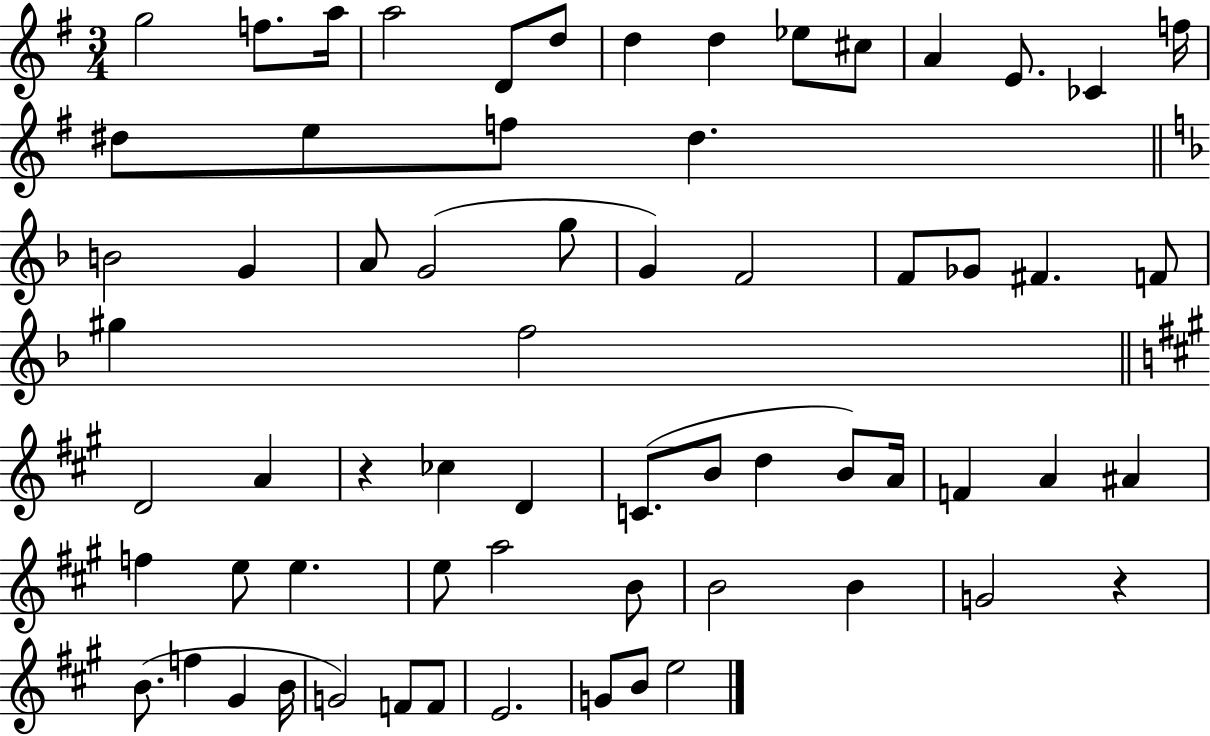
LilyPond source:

{
  \clef treble
  \numericTimeSignature
  \time 3/4
  \key g \major
  g''2 f''8. a''16 | a''2 d'8 d''8 | d''4 d''4 ees''8 cis''8 | a'4 e'8. ces'4 f''16 | \break dis''8 e''8 f''8 dis''4. | \bar "||" \break \key f \major b'2 g'4 | a'8 g'2( g''8 | g'4) f'2 | f'8 ges'8 fis'4. f'8 | \break gis''4 f''2 | \bar "||" \break \key a \major d'2 a'4 | r4 ces''4 d'4 | c'8.( b'8 d''4 b'8) a'16 | f'4 a'4 ais'4 | \break f''4 e''8 e''4. | e''8 a''2 b'8 | b'2 b'4 | g'2 r4 | \break b'8.( f''4 gis'4 b'16 | g'2) f'8 f'8 | e'2. | g'8 b'8 e''2 | \break \bar "|."
}